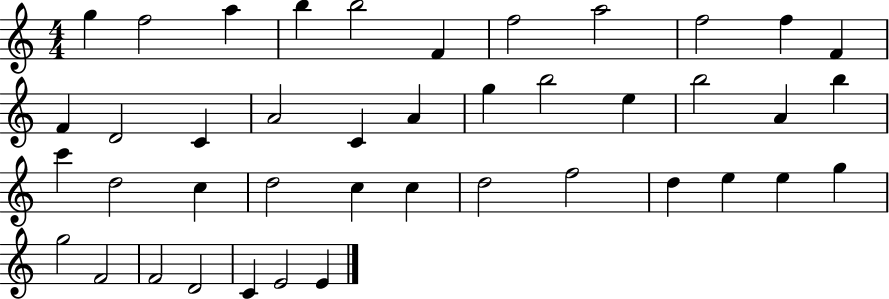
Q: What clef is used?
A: treble